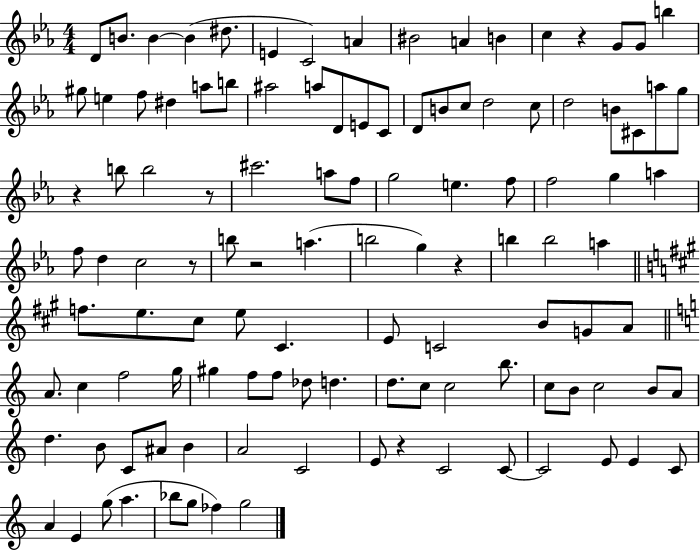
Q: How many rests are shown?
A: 7